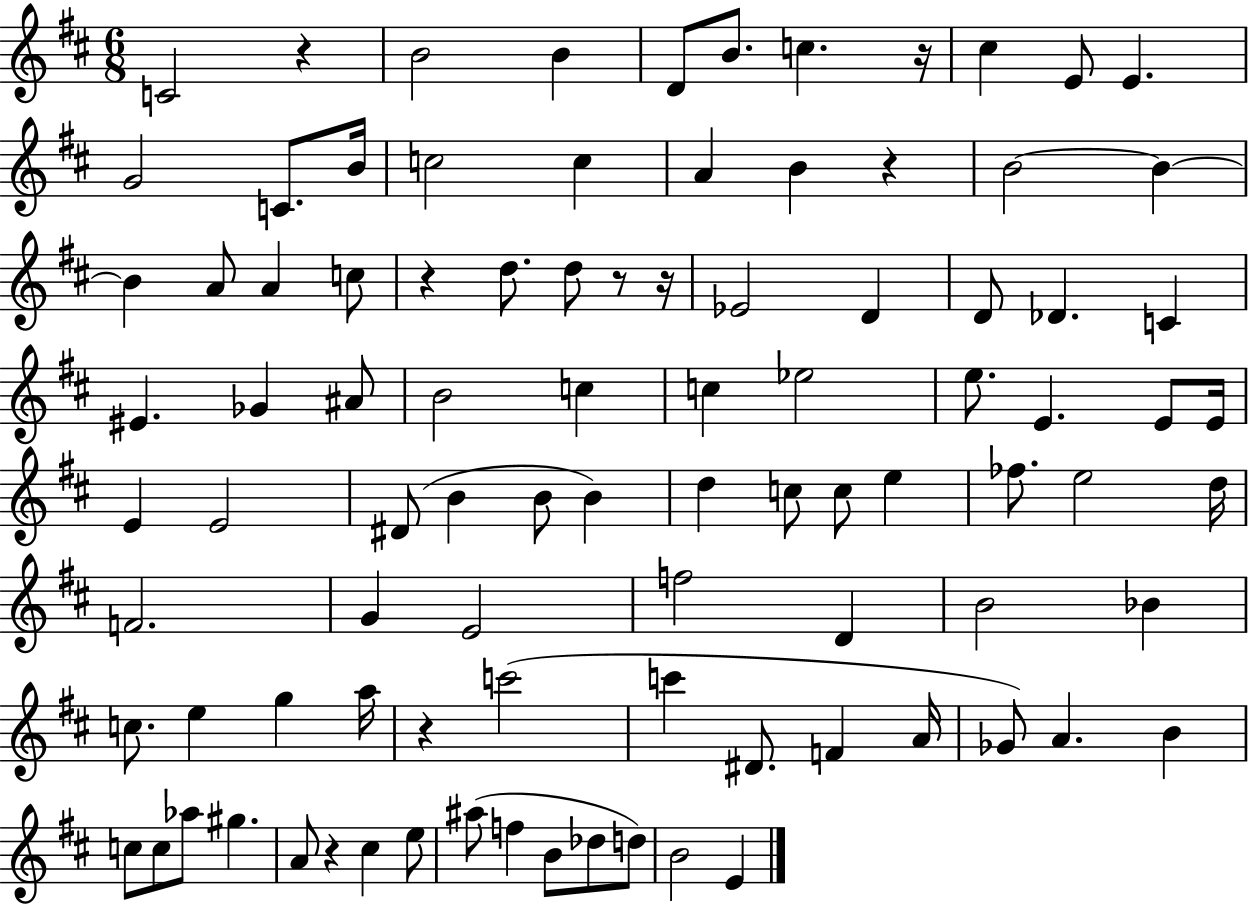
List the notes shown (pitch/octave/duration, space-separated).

C4/h R/q B4/h B4/q D4/e B4/e. C5/q. R/s C#5/q E4/e E4/q. G4/h C4/e. B4/s C5/h C5/q A4/q B4/q R/q B4/h B4/q B4/q A4/e A4/q C5/e R/q D5/e. D5/e R/e R/s Eb4/h D4/q D4/e Db4/q. C4/q E#4/q. Gb4/q A#4/e B4/h C5/q C5/q Eb5/h E5/e. E4/q. E4/e E4/s E4/q E4/h D#4/e B4/q B4/e B4/q D5/q C5/e C5/e E5/q Fb5/e. E5/h D5/s F4/h. G4/q E4/h F5/h D4/q B4/h Bb4/q C5/e. E5/q G5/q A5/s R/q C6/h C6/q D#4/e. F4/q A4/s Gb4/e A4/q. B4/q C5/e C5/e Ab5/e G#5/q. A4/e R/q C#5/q E5/e A#5/e F5/q B4/e Db5/e D5/e B4/h E4/q